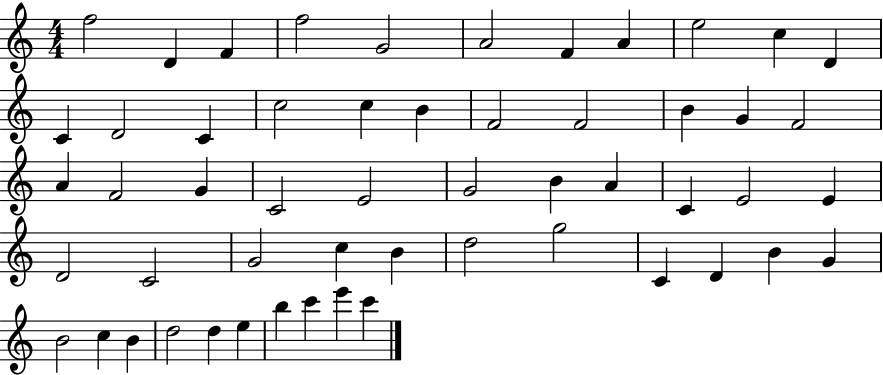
F5/h D4/q F4/q F5/h G4/h A4/h F4/q A4/q E5/h C5/q D4/q C4/q D4/h C4/q C5/h C5/q B4/q F4/h F4/h B4/q G4/q F4/h A4/q F4/h G4/q C4/h E4/h G4/h B4/q A4/q C4/q E4/h E4/q D4/h C4/h G4/h C5/q B4/q D5/h G5/h C4/q D4/q B4/q G4/q B4/h C5/q B4/q D5/h D5/q E5/q B5/q C6/q E6/q C6/q